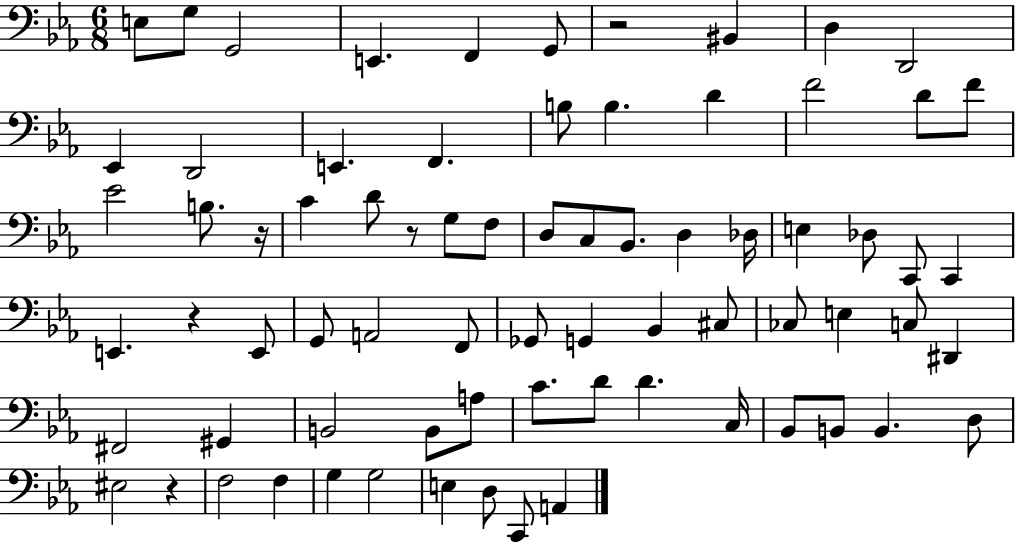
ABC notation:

X:1
T:
M:6/8
L:1/8
K:Eb clef=bass
=E, G, G,,4 | =E,,3 F,,2 G,, | z4 ^B,,2 | D,2 D,,4 |
E,,2 D,,4 | =E,,3 F,,3 | =B, =B,3 D2 | F4 D F |
E4 =B,3/2 z/2 | C2 D z G, F, | D, C, B,,3/2 D,2 _D,/2 | =E,2 _D, C,, C,,2 |
=E,,3 z2 =E,, | G,, =A,,4 F,, | _G,, =G,,2 B,,2 ^C, | _C, =E,2 =C, ^D,,2 |
^F,,4 ^G,,2 | =B,,4 =B,, =A, | C3/2 D D3 C,/2 | B,, =B,, =B,,3 D, |
^E,4 z2 | F,4 F,2 | G,2 G,4 | =E,2 D, C,, =A,,2 |]